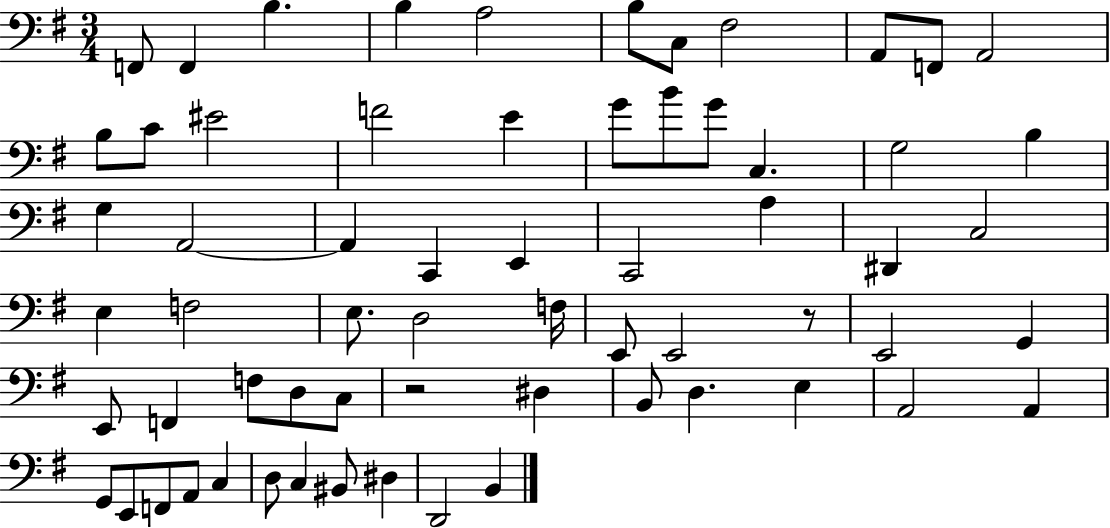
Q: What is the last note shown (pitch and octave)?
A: B2